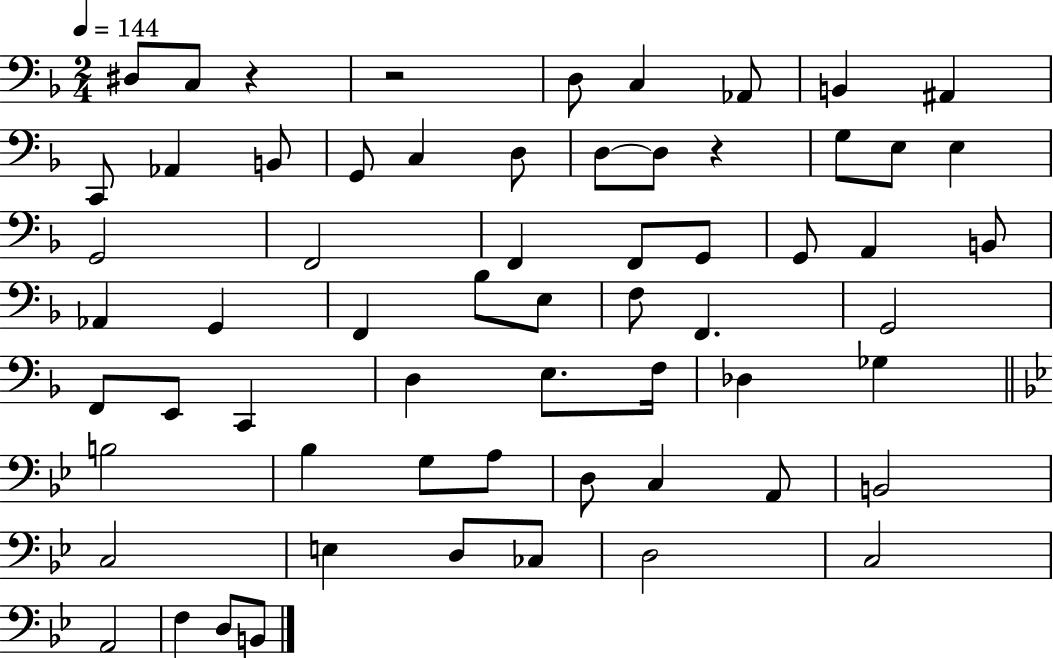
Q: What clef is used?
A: bass